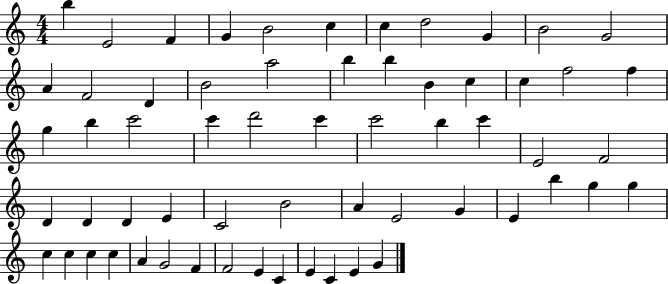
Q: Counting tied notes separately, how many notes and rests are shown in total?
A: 61